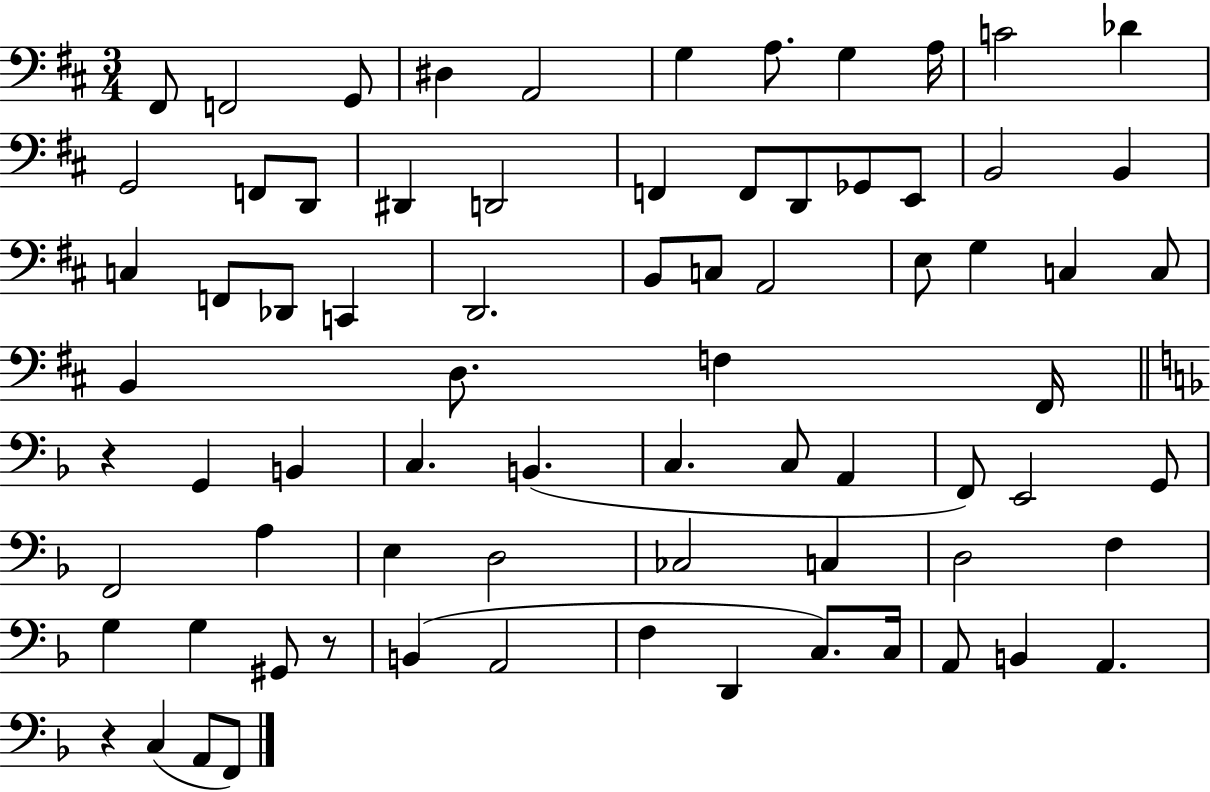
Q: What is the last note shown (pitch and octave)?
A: F2